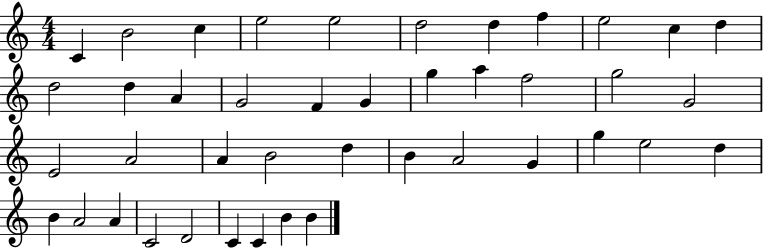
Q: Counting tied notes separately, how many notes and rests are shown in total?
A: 42